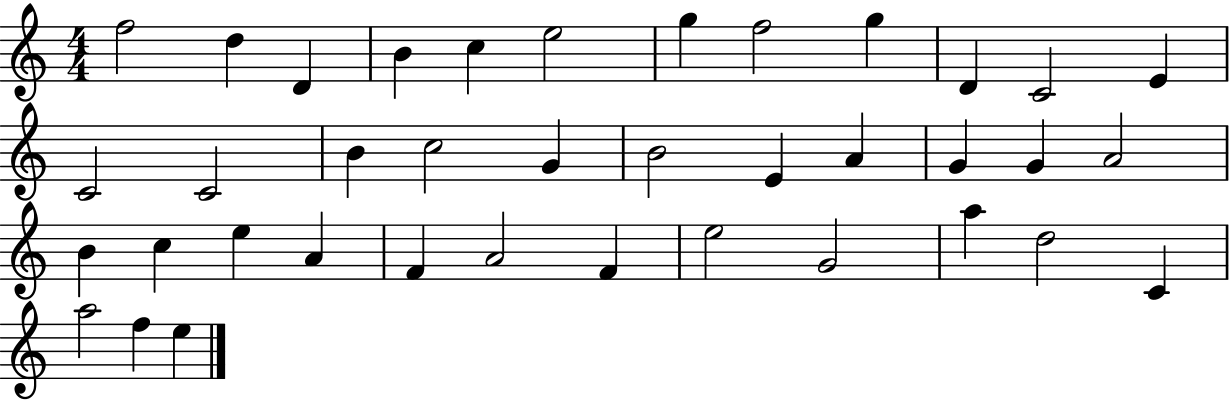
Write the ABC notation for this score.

X:1
T:
M:4/4
L:1/8
K:C
f4 d2 D2 | B2 c2 e4 | g2 f4 g2 | D2 C4 E2 |
C4 C4 | B2 c4 G2 | B4 E2 A2 | G2 G2 A4 |
B2 c2 e2 A2 | F2 A4 F2 | e4 G4 | a2 d4 C2 |
a4 f2 e2 |]